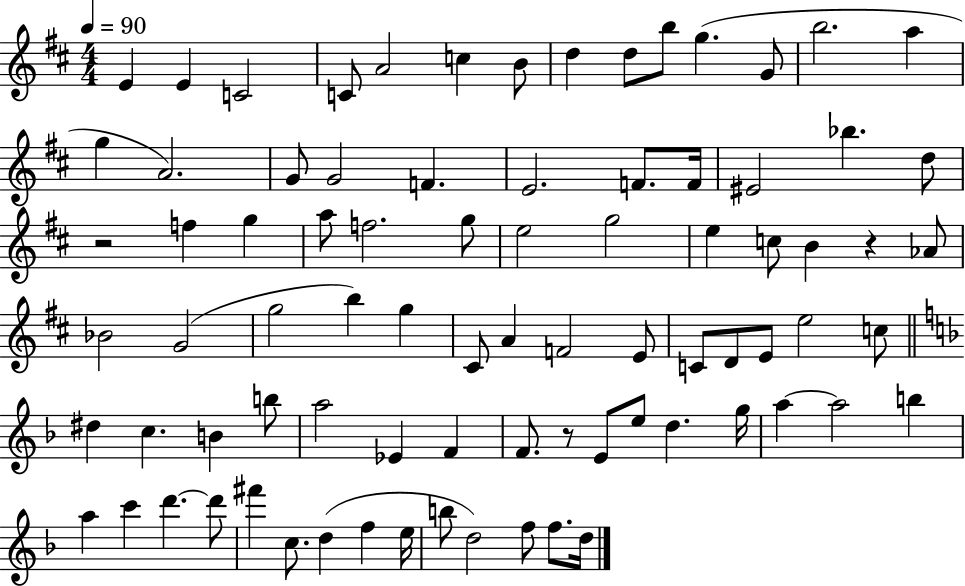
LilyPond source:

{
  \clef treble
  \numericTimeSignature
  \time 4/4
  \key d \major
  \tempo 4 = 90
  e'4 e'4 c'2 | c'8 a'2 c''4 b'8 | d''4 d''8 b''8 g''4.( g'8 | b''2. a''4 | \break g''4 a'2.) | g'8 g'2 f'4. | e'2. f'8. f'16 | eis'2 bes''4. d''8 | \break r2 f''4 g''4 | a''8 f''2. g''8 | e''2 g''2 | e''4 c''8 b'4 r4 aes'8 | \break bes'2 g'2( | g''2 b''4) g''4 | cis'8 a'4 f'2 e'8 | c'8 d'8 e'8 e''2 c''8 | \break \bar "||" \break \key d \minor dis''4 c''4. b'4 b''8 | a''2 ees'4 f'4 | f'8. r8 e'8 e''8 d''4. g''16 | a''4~ a''2 b''4 | \break a''4 c'''4 d'''4.~ d'''8 | fis'''4 c''8. d''4( f''4 e''16 | b''8 d''2) f''8 f''8. d''16 | \bar "|."
}